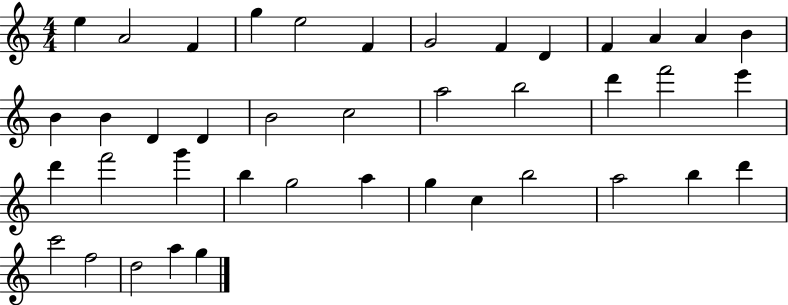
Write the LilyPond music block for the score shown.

{
  \clef treble
  \numericTimeSignature
  \time 4/4
  \key c \major
  e''4 a'2 f'4 | g''4 e''2 f'4 | g'2 f'4 d'4 | f'4 a'4 a'4 b'4 | \break b'4 b'4 d'4 d'4 | b'2 c''2 | a''2 b''2 | d'''4 f'''2 e'''4 | \break d'''4 f'''2 g'''4 | b''4 g''2 a''4 | g''4 c''4 b''2 | a''2 b''4 d'''4 | \break c'''2 f''2 | d''2 a''4 g''4 | \bar "|."
}